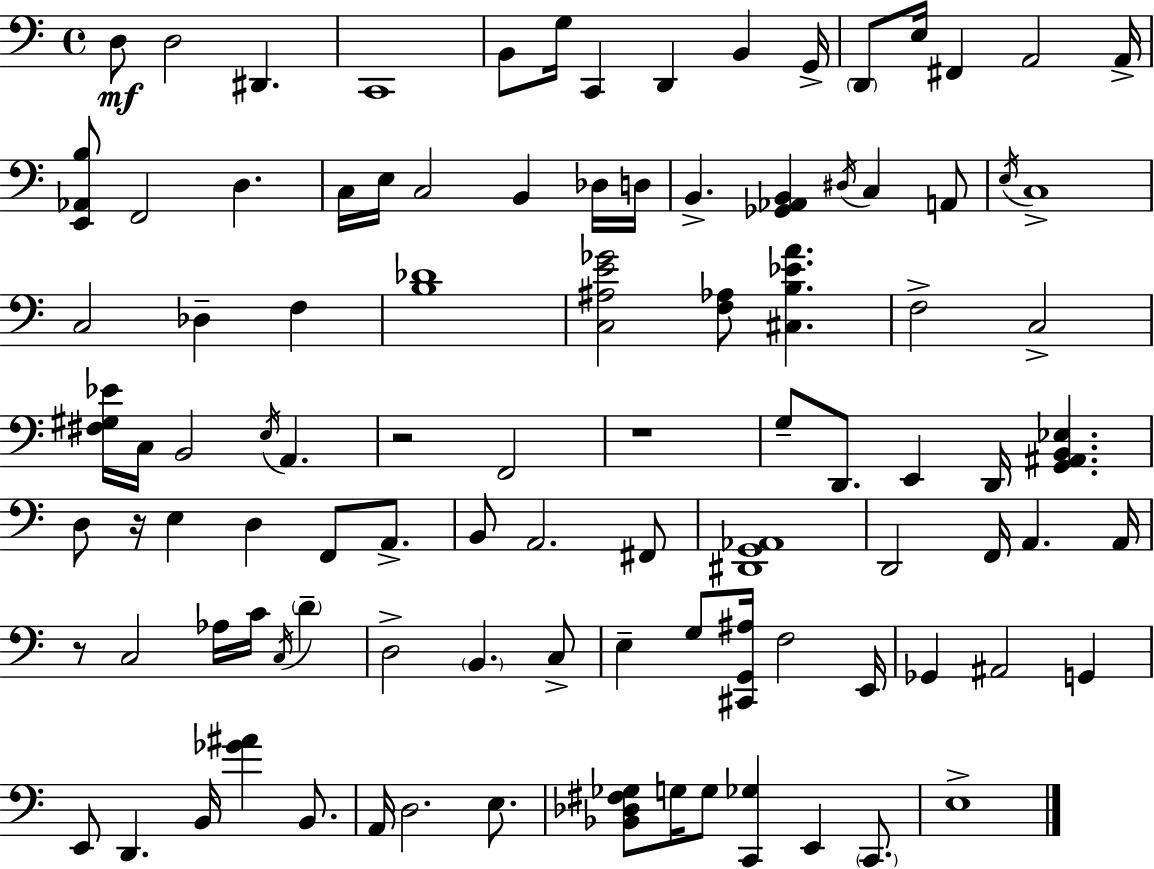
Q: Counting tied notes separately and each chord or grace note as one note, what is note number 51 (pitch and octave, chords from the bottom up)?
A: [G2,A#2,B2,Eb3]